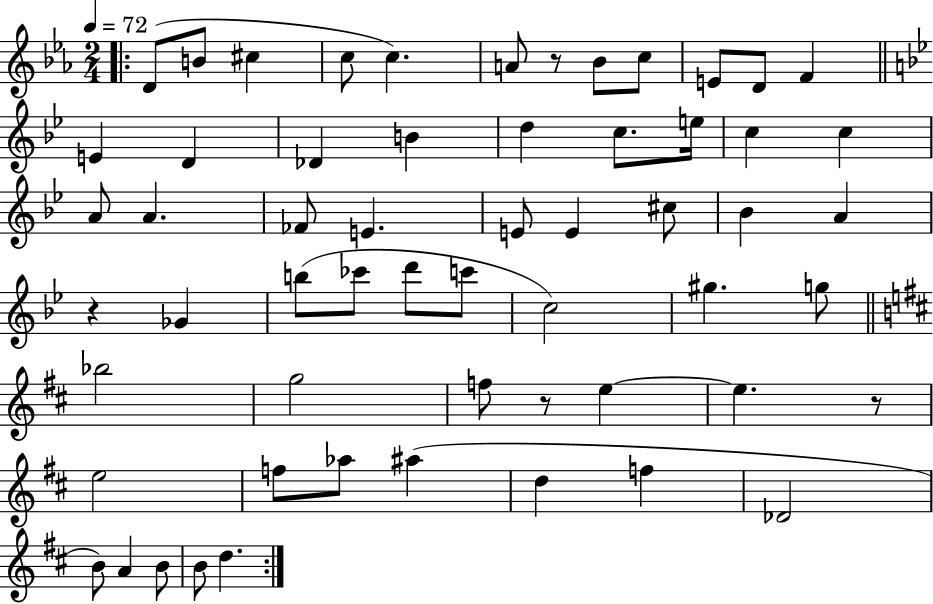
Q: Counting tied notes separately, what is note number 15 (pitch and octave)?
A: B4